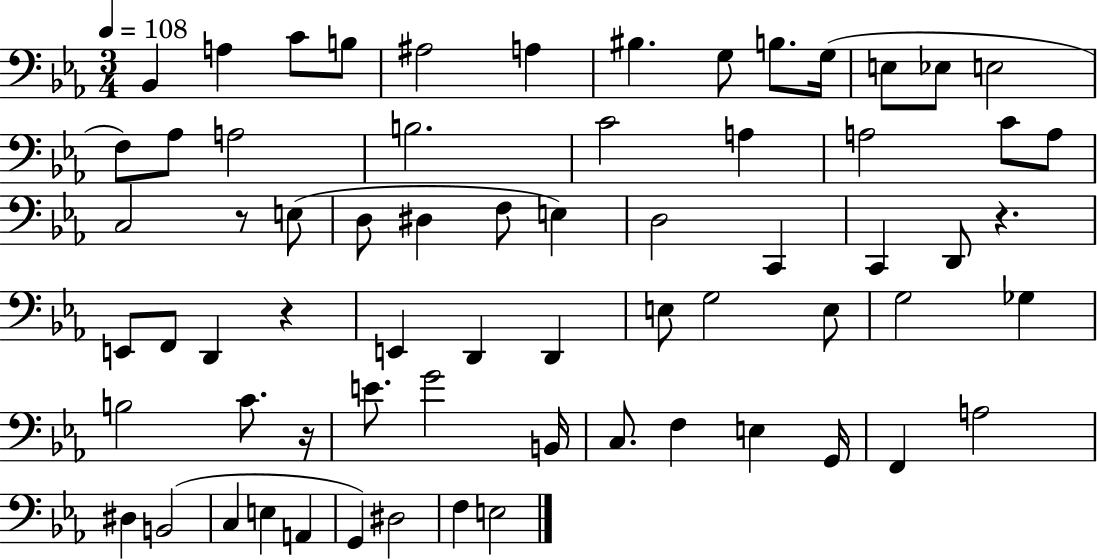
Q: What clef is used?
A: bass